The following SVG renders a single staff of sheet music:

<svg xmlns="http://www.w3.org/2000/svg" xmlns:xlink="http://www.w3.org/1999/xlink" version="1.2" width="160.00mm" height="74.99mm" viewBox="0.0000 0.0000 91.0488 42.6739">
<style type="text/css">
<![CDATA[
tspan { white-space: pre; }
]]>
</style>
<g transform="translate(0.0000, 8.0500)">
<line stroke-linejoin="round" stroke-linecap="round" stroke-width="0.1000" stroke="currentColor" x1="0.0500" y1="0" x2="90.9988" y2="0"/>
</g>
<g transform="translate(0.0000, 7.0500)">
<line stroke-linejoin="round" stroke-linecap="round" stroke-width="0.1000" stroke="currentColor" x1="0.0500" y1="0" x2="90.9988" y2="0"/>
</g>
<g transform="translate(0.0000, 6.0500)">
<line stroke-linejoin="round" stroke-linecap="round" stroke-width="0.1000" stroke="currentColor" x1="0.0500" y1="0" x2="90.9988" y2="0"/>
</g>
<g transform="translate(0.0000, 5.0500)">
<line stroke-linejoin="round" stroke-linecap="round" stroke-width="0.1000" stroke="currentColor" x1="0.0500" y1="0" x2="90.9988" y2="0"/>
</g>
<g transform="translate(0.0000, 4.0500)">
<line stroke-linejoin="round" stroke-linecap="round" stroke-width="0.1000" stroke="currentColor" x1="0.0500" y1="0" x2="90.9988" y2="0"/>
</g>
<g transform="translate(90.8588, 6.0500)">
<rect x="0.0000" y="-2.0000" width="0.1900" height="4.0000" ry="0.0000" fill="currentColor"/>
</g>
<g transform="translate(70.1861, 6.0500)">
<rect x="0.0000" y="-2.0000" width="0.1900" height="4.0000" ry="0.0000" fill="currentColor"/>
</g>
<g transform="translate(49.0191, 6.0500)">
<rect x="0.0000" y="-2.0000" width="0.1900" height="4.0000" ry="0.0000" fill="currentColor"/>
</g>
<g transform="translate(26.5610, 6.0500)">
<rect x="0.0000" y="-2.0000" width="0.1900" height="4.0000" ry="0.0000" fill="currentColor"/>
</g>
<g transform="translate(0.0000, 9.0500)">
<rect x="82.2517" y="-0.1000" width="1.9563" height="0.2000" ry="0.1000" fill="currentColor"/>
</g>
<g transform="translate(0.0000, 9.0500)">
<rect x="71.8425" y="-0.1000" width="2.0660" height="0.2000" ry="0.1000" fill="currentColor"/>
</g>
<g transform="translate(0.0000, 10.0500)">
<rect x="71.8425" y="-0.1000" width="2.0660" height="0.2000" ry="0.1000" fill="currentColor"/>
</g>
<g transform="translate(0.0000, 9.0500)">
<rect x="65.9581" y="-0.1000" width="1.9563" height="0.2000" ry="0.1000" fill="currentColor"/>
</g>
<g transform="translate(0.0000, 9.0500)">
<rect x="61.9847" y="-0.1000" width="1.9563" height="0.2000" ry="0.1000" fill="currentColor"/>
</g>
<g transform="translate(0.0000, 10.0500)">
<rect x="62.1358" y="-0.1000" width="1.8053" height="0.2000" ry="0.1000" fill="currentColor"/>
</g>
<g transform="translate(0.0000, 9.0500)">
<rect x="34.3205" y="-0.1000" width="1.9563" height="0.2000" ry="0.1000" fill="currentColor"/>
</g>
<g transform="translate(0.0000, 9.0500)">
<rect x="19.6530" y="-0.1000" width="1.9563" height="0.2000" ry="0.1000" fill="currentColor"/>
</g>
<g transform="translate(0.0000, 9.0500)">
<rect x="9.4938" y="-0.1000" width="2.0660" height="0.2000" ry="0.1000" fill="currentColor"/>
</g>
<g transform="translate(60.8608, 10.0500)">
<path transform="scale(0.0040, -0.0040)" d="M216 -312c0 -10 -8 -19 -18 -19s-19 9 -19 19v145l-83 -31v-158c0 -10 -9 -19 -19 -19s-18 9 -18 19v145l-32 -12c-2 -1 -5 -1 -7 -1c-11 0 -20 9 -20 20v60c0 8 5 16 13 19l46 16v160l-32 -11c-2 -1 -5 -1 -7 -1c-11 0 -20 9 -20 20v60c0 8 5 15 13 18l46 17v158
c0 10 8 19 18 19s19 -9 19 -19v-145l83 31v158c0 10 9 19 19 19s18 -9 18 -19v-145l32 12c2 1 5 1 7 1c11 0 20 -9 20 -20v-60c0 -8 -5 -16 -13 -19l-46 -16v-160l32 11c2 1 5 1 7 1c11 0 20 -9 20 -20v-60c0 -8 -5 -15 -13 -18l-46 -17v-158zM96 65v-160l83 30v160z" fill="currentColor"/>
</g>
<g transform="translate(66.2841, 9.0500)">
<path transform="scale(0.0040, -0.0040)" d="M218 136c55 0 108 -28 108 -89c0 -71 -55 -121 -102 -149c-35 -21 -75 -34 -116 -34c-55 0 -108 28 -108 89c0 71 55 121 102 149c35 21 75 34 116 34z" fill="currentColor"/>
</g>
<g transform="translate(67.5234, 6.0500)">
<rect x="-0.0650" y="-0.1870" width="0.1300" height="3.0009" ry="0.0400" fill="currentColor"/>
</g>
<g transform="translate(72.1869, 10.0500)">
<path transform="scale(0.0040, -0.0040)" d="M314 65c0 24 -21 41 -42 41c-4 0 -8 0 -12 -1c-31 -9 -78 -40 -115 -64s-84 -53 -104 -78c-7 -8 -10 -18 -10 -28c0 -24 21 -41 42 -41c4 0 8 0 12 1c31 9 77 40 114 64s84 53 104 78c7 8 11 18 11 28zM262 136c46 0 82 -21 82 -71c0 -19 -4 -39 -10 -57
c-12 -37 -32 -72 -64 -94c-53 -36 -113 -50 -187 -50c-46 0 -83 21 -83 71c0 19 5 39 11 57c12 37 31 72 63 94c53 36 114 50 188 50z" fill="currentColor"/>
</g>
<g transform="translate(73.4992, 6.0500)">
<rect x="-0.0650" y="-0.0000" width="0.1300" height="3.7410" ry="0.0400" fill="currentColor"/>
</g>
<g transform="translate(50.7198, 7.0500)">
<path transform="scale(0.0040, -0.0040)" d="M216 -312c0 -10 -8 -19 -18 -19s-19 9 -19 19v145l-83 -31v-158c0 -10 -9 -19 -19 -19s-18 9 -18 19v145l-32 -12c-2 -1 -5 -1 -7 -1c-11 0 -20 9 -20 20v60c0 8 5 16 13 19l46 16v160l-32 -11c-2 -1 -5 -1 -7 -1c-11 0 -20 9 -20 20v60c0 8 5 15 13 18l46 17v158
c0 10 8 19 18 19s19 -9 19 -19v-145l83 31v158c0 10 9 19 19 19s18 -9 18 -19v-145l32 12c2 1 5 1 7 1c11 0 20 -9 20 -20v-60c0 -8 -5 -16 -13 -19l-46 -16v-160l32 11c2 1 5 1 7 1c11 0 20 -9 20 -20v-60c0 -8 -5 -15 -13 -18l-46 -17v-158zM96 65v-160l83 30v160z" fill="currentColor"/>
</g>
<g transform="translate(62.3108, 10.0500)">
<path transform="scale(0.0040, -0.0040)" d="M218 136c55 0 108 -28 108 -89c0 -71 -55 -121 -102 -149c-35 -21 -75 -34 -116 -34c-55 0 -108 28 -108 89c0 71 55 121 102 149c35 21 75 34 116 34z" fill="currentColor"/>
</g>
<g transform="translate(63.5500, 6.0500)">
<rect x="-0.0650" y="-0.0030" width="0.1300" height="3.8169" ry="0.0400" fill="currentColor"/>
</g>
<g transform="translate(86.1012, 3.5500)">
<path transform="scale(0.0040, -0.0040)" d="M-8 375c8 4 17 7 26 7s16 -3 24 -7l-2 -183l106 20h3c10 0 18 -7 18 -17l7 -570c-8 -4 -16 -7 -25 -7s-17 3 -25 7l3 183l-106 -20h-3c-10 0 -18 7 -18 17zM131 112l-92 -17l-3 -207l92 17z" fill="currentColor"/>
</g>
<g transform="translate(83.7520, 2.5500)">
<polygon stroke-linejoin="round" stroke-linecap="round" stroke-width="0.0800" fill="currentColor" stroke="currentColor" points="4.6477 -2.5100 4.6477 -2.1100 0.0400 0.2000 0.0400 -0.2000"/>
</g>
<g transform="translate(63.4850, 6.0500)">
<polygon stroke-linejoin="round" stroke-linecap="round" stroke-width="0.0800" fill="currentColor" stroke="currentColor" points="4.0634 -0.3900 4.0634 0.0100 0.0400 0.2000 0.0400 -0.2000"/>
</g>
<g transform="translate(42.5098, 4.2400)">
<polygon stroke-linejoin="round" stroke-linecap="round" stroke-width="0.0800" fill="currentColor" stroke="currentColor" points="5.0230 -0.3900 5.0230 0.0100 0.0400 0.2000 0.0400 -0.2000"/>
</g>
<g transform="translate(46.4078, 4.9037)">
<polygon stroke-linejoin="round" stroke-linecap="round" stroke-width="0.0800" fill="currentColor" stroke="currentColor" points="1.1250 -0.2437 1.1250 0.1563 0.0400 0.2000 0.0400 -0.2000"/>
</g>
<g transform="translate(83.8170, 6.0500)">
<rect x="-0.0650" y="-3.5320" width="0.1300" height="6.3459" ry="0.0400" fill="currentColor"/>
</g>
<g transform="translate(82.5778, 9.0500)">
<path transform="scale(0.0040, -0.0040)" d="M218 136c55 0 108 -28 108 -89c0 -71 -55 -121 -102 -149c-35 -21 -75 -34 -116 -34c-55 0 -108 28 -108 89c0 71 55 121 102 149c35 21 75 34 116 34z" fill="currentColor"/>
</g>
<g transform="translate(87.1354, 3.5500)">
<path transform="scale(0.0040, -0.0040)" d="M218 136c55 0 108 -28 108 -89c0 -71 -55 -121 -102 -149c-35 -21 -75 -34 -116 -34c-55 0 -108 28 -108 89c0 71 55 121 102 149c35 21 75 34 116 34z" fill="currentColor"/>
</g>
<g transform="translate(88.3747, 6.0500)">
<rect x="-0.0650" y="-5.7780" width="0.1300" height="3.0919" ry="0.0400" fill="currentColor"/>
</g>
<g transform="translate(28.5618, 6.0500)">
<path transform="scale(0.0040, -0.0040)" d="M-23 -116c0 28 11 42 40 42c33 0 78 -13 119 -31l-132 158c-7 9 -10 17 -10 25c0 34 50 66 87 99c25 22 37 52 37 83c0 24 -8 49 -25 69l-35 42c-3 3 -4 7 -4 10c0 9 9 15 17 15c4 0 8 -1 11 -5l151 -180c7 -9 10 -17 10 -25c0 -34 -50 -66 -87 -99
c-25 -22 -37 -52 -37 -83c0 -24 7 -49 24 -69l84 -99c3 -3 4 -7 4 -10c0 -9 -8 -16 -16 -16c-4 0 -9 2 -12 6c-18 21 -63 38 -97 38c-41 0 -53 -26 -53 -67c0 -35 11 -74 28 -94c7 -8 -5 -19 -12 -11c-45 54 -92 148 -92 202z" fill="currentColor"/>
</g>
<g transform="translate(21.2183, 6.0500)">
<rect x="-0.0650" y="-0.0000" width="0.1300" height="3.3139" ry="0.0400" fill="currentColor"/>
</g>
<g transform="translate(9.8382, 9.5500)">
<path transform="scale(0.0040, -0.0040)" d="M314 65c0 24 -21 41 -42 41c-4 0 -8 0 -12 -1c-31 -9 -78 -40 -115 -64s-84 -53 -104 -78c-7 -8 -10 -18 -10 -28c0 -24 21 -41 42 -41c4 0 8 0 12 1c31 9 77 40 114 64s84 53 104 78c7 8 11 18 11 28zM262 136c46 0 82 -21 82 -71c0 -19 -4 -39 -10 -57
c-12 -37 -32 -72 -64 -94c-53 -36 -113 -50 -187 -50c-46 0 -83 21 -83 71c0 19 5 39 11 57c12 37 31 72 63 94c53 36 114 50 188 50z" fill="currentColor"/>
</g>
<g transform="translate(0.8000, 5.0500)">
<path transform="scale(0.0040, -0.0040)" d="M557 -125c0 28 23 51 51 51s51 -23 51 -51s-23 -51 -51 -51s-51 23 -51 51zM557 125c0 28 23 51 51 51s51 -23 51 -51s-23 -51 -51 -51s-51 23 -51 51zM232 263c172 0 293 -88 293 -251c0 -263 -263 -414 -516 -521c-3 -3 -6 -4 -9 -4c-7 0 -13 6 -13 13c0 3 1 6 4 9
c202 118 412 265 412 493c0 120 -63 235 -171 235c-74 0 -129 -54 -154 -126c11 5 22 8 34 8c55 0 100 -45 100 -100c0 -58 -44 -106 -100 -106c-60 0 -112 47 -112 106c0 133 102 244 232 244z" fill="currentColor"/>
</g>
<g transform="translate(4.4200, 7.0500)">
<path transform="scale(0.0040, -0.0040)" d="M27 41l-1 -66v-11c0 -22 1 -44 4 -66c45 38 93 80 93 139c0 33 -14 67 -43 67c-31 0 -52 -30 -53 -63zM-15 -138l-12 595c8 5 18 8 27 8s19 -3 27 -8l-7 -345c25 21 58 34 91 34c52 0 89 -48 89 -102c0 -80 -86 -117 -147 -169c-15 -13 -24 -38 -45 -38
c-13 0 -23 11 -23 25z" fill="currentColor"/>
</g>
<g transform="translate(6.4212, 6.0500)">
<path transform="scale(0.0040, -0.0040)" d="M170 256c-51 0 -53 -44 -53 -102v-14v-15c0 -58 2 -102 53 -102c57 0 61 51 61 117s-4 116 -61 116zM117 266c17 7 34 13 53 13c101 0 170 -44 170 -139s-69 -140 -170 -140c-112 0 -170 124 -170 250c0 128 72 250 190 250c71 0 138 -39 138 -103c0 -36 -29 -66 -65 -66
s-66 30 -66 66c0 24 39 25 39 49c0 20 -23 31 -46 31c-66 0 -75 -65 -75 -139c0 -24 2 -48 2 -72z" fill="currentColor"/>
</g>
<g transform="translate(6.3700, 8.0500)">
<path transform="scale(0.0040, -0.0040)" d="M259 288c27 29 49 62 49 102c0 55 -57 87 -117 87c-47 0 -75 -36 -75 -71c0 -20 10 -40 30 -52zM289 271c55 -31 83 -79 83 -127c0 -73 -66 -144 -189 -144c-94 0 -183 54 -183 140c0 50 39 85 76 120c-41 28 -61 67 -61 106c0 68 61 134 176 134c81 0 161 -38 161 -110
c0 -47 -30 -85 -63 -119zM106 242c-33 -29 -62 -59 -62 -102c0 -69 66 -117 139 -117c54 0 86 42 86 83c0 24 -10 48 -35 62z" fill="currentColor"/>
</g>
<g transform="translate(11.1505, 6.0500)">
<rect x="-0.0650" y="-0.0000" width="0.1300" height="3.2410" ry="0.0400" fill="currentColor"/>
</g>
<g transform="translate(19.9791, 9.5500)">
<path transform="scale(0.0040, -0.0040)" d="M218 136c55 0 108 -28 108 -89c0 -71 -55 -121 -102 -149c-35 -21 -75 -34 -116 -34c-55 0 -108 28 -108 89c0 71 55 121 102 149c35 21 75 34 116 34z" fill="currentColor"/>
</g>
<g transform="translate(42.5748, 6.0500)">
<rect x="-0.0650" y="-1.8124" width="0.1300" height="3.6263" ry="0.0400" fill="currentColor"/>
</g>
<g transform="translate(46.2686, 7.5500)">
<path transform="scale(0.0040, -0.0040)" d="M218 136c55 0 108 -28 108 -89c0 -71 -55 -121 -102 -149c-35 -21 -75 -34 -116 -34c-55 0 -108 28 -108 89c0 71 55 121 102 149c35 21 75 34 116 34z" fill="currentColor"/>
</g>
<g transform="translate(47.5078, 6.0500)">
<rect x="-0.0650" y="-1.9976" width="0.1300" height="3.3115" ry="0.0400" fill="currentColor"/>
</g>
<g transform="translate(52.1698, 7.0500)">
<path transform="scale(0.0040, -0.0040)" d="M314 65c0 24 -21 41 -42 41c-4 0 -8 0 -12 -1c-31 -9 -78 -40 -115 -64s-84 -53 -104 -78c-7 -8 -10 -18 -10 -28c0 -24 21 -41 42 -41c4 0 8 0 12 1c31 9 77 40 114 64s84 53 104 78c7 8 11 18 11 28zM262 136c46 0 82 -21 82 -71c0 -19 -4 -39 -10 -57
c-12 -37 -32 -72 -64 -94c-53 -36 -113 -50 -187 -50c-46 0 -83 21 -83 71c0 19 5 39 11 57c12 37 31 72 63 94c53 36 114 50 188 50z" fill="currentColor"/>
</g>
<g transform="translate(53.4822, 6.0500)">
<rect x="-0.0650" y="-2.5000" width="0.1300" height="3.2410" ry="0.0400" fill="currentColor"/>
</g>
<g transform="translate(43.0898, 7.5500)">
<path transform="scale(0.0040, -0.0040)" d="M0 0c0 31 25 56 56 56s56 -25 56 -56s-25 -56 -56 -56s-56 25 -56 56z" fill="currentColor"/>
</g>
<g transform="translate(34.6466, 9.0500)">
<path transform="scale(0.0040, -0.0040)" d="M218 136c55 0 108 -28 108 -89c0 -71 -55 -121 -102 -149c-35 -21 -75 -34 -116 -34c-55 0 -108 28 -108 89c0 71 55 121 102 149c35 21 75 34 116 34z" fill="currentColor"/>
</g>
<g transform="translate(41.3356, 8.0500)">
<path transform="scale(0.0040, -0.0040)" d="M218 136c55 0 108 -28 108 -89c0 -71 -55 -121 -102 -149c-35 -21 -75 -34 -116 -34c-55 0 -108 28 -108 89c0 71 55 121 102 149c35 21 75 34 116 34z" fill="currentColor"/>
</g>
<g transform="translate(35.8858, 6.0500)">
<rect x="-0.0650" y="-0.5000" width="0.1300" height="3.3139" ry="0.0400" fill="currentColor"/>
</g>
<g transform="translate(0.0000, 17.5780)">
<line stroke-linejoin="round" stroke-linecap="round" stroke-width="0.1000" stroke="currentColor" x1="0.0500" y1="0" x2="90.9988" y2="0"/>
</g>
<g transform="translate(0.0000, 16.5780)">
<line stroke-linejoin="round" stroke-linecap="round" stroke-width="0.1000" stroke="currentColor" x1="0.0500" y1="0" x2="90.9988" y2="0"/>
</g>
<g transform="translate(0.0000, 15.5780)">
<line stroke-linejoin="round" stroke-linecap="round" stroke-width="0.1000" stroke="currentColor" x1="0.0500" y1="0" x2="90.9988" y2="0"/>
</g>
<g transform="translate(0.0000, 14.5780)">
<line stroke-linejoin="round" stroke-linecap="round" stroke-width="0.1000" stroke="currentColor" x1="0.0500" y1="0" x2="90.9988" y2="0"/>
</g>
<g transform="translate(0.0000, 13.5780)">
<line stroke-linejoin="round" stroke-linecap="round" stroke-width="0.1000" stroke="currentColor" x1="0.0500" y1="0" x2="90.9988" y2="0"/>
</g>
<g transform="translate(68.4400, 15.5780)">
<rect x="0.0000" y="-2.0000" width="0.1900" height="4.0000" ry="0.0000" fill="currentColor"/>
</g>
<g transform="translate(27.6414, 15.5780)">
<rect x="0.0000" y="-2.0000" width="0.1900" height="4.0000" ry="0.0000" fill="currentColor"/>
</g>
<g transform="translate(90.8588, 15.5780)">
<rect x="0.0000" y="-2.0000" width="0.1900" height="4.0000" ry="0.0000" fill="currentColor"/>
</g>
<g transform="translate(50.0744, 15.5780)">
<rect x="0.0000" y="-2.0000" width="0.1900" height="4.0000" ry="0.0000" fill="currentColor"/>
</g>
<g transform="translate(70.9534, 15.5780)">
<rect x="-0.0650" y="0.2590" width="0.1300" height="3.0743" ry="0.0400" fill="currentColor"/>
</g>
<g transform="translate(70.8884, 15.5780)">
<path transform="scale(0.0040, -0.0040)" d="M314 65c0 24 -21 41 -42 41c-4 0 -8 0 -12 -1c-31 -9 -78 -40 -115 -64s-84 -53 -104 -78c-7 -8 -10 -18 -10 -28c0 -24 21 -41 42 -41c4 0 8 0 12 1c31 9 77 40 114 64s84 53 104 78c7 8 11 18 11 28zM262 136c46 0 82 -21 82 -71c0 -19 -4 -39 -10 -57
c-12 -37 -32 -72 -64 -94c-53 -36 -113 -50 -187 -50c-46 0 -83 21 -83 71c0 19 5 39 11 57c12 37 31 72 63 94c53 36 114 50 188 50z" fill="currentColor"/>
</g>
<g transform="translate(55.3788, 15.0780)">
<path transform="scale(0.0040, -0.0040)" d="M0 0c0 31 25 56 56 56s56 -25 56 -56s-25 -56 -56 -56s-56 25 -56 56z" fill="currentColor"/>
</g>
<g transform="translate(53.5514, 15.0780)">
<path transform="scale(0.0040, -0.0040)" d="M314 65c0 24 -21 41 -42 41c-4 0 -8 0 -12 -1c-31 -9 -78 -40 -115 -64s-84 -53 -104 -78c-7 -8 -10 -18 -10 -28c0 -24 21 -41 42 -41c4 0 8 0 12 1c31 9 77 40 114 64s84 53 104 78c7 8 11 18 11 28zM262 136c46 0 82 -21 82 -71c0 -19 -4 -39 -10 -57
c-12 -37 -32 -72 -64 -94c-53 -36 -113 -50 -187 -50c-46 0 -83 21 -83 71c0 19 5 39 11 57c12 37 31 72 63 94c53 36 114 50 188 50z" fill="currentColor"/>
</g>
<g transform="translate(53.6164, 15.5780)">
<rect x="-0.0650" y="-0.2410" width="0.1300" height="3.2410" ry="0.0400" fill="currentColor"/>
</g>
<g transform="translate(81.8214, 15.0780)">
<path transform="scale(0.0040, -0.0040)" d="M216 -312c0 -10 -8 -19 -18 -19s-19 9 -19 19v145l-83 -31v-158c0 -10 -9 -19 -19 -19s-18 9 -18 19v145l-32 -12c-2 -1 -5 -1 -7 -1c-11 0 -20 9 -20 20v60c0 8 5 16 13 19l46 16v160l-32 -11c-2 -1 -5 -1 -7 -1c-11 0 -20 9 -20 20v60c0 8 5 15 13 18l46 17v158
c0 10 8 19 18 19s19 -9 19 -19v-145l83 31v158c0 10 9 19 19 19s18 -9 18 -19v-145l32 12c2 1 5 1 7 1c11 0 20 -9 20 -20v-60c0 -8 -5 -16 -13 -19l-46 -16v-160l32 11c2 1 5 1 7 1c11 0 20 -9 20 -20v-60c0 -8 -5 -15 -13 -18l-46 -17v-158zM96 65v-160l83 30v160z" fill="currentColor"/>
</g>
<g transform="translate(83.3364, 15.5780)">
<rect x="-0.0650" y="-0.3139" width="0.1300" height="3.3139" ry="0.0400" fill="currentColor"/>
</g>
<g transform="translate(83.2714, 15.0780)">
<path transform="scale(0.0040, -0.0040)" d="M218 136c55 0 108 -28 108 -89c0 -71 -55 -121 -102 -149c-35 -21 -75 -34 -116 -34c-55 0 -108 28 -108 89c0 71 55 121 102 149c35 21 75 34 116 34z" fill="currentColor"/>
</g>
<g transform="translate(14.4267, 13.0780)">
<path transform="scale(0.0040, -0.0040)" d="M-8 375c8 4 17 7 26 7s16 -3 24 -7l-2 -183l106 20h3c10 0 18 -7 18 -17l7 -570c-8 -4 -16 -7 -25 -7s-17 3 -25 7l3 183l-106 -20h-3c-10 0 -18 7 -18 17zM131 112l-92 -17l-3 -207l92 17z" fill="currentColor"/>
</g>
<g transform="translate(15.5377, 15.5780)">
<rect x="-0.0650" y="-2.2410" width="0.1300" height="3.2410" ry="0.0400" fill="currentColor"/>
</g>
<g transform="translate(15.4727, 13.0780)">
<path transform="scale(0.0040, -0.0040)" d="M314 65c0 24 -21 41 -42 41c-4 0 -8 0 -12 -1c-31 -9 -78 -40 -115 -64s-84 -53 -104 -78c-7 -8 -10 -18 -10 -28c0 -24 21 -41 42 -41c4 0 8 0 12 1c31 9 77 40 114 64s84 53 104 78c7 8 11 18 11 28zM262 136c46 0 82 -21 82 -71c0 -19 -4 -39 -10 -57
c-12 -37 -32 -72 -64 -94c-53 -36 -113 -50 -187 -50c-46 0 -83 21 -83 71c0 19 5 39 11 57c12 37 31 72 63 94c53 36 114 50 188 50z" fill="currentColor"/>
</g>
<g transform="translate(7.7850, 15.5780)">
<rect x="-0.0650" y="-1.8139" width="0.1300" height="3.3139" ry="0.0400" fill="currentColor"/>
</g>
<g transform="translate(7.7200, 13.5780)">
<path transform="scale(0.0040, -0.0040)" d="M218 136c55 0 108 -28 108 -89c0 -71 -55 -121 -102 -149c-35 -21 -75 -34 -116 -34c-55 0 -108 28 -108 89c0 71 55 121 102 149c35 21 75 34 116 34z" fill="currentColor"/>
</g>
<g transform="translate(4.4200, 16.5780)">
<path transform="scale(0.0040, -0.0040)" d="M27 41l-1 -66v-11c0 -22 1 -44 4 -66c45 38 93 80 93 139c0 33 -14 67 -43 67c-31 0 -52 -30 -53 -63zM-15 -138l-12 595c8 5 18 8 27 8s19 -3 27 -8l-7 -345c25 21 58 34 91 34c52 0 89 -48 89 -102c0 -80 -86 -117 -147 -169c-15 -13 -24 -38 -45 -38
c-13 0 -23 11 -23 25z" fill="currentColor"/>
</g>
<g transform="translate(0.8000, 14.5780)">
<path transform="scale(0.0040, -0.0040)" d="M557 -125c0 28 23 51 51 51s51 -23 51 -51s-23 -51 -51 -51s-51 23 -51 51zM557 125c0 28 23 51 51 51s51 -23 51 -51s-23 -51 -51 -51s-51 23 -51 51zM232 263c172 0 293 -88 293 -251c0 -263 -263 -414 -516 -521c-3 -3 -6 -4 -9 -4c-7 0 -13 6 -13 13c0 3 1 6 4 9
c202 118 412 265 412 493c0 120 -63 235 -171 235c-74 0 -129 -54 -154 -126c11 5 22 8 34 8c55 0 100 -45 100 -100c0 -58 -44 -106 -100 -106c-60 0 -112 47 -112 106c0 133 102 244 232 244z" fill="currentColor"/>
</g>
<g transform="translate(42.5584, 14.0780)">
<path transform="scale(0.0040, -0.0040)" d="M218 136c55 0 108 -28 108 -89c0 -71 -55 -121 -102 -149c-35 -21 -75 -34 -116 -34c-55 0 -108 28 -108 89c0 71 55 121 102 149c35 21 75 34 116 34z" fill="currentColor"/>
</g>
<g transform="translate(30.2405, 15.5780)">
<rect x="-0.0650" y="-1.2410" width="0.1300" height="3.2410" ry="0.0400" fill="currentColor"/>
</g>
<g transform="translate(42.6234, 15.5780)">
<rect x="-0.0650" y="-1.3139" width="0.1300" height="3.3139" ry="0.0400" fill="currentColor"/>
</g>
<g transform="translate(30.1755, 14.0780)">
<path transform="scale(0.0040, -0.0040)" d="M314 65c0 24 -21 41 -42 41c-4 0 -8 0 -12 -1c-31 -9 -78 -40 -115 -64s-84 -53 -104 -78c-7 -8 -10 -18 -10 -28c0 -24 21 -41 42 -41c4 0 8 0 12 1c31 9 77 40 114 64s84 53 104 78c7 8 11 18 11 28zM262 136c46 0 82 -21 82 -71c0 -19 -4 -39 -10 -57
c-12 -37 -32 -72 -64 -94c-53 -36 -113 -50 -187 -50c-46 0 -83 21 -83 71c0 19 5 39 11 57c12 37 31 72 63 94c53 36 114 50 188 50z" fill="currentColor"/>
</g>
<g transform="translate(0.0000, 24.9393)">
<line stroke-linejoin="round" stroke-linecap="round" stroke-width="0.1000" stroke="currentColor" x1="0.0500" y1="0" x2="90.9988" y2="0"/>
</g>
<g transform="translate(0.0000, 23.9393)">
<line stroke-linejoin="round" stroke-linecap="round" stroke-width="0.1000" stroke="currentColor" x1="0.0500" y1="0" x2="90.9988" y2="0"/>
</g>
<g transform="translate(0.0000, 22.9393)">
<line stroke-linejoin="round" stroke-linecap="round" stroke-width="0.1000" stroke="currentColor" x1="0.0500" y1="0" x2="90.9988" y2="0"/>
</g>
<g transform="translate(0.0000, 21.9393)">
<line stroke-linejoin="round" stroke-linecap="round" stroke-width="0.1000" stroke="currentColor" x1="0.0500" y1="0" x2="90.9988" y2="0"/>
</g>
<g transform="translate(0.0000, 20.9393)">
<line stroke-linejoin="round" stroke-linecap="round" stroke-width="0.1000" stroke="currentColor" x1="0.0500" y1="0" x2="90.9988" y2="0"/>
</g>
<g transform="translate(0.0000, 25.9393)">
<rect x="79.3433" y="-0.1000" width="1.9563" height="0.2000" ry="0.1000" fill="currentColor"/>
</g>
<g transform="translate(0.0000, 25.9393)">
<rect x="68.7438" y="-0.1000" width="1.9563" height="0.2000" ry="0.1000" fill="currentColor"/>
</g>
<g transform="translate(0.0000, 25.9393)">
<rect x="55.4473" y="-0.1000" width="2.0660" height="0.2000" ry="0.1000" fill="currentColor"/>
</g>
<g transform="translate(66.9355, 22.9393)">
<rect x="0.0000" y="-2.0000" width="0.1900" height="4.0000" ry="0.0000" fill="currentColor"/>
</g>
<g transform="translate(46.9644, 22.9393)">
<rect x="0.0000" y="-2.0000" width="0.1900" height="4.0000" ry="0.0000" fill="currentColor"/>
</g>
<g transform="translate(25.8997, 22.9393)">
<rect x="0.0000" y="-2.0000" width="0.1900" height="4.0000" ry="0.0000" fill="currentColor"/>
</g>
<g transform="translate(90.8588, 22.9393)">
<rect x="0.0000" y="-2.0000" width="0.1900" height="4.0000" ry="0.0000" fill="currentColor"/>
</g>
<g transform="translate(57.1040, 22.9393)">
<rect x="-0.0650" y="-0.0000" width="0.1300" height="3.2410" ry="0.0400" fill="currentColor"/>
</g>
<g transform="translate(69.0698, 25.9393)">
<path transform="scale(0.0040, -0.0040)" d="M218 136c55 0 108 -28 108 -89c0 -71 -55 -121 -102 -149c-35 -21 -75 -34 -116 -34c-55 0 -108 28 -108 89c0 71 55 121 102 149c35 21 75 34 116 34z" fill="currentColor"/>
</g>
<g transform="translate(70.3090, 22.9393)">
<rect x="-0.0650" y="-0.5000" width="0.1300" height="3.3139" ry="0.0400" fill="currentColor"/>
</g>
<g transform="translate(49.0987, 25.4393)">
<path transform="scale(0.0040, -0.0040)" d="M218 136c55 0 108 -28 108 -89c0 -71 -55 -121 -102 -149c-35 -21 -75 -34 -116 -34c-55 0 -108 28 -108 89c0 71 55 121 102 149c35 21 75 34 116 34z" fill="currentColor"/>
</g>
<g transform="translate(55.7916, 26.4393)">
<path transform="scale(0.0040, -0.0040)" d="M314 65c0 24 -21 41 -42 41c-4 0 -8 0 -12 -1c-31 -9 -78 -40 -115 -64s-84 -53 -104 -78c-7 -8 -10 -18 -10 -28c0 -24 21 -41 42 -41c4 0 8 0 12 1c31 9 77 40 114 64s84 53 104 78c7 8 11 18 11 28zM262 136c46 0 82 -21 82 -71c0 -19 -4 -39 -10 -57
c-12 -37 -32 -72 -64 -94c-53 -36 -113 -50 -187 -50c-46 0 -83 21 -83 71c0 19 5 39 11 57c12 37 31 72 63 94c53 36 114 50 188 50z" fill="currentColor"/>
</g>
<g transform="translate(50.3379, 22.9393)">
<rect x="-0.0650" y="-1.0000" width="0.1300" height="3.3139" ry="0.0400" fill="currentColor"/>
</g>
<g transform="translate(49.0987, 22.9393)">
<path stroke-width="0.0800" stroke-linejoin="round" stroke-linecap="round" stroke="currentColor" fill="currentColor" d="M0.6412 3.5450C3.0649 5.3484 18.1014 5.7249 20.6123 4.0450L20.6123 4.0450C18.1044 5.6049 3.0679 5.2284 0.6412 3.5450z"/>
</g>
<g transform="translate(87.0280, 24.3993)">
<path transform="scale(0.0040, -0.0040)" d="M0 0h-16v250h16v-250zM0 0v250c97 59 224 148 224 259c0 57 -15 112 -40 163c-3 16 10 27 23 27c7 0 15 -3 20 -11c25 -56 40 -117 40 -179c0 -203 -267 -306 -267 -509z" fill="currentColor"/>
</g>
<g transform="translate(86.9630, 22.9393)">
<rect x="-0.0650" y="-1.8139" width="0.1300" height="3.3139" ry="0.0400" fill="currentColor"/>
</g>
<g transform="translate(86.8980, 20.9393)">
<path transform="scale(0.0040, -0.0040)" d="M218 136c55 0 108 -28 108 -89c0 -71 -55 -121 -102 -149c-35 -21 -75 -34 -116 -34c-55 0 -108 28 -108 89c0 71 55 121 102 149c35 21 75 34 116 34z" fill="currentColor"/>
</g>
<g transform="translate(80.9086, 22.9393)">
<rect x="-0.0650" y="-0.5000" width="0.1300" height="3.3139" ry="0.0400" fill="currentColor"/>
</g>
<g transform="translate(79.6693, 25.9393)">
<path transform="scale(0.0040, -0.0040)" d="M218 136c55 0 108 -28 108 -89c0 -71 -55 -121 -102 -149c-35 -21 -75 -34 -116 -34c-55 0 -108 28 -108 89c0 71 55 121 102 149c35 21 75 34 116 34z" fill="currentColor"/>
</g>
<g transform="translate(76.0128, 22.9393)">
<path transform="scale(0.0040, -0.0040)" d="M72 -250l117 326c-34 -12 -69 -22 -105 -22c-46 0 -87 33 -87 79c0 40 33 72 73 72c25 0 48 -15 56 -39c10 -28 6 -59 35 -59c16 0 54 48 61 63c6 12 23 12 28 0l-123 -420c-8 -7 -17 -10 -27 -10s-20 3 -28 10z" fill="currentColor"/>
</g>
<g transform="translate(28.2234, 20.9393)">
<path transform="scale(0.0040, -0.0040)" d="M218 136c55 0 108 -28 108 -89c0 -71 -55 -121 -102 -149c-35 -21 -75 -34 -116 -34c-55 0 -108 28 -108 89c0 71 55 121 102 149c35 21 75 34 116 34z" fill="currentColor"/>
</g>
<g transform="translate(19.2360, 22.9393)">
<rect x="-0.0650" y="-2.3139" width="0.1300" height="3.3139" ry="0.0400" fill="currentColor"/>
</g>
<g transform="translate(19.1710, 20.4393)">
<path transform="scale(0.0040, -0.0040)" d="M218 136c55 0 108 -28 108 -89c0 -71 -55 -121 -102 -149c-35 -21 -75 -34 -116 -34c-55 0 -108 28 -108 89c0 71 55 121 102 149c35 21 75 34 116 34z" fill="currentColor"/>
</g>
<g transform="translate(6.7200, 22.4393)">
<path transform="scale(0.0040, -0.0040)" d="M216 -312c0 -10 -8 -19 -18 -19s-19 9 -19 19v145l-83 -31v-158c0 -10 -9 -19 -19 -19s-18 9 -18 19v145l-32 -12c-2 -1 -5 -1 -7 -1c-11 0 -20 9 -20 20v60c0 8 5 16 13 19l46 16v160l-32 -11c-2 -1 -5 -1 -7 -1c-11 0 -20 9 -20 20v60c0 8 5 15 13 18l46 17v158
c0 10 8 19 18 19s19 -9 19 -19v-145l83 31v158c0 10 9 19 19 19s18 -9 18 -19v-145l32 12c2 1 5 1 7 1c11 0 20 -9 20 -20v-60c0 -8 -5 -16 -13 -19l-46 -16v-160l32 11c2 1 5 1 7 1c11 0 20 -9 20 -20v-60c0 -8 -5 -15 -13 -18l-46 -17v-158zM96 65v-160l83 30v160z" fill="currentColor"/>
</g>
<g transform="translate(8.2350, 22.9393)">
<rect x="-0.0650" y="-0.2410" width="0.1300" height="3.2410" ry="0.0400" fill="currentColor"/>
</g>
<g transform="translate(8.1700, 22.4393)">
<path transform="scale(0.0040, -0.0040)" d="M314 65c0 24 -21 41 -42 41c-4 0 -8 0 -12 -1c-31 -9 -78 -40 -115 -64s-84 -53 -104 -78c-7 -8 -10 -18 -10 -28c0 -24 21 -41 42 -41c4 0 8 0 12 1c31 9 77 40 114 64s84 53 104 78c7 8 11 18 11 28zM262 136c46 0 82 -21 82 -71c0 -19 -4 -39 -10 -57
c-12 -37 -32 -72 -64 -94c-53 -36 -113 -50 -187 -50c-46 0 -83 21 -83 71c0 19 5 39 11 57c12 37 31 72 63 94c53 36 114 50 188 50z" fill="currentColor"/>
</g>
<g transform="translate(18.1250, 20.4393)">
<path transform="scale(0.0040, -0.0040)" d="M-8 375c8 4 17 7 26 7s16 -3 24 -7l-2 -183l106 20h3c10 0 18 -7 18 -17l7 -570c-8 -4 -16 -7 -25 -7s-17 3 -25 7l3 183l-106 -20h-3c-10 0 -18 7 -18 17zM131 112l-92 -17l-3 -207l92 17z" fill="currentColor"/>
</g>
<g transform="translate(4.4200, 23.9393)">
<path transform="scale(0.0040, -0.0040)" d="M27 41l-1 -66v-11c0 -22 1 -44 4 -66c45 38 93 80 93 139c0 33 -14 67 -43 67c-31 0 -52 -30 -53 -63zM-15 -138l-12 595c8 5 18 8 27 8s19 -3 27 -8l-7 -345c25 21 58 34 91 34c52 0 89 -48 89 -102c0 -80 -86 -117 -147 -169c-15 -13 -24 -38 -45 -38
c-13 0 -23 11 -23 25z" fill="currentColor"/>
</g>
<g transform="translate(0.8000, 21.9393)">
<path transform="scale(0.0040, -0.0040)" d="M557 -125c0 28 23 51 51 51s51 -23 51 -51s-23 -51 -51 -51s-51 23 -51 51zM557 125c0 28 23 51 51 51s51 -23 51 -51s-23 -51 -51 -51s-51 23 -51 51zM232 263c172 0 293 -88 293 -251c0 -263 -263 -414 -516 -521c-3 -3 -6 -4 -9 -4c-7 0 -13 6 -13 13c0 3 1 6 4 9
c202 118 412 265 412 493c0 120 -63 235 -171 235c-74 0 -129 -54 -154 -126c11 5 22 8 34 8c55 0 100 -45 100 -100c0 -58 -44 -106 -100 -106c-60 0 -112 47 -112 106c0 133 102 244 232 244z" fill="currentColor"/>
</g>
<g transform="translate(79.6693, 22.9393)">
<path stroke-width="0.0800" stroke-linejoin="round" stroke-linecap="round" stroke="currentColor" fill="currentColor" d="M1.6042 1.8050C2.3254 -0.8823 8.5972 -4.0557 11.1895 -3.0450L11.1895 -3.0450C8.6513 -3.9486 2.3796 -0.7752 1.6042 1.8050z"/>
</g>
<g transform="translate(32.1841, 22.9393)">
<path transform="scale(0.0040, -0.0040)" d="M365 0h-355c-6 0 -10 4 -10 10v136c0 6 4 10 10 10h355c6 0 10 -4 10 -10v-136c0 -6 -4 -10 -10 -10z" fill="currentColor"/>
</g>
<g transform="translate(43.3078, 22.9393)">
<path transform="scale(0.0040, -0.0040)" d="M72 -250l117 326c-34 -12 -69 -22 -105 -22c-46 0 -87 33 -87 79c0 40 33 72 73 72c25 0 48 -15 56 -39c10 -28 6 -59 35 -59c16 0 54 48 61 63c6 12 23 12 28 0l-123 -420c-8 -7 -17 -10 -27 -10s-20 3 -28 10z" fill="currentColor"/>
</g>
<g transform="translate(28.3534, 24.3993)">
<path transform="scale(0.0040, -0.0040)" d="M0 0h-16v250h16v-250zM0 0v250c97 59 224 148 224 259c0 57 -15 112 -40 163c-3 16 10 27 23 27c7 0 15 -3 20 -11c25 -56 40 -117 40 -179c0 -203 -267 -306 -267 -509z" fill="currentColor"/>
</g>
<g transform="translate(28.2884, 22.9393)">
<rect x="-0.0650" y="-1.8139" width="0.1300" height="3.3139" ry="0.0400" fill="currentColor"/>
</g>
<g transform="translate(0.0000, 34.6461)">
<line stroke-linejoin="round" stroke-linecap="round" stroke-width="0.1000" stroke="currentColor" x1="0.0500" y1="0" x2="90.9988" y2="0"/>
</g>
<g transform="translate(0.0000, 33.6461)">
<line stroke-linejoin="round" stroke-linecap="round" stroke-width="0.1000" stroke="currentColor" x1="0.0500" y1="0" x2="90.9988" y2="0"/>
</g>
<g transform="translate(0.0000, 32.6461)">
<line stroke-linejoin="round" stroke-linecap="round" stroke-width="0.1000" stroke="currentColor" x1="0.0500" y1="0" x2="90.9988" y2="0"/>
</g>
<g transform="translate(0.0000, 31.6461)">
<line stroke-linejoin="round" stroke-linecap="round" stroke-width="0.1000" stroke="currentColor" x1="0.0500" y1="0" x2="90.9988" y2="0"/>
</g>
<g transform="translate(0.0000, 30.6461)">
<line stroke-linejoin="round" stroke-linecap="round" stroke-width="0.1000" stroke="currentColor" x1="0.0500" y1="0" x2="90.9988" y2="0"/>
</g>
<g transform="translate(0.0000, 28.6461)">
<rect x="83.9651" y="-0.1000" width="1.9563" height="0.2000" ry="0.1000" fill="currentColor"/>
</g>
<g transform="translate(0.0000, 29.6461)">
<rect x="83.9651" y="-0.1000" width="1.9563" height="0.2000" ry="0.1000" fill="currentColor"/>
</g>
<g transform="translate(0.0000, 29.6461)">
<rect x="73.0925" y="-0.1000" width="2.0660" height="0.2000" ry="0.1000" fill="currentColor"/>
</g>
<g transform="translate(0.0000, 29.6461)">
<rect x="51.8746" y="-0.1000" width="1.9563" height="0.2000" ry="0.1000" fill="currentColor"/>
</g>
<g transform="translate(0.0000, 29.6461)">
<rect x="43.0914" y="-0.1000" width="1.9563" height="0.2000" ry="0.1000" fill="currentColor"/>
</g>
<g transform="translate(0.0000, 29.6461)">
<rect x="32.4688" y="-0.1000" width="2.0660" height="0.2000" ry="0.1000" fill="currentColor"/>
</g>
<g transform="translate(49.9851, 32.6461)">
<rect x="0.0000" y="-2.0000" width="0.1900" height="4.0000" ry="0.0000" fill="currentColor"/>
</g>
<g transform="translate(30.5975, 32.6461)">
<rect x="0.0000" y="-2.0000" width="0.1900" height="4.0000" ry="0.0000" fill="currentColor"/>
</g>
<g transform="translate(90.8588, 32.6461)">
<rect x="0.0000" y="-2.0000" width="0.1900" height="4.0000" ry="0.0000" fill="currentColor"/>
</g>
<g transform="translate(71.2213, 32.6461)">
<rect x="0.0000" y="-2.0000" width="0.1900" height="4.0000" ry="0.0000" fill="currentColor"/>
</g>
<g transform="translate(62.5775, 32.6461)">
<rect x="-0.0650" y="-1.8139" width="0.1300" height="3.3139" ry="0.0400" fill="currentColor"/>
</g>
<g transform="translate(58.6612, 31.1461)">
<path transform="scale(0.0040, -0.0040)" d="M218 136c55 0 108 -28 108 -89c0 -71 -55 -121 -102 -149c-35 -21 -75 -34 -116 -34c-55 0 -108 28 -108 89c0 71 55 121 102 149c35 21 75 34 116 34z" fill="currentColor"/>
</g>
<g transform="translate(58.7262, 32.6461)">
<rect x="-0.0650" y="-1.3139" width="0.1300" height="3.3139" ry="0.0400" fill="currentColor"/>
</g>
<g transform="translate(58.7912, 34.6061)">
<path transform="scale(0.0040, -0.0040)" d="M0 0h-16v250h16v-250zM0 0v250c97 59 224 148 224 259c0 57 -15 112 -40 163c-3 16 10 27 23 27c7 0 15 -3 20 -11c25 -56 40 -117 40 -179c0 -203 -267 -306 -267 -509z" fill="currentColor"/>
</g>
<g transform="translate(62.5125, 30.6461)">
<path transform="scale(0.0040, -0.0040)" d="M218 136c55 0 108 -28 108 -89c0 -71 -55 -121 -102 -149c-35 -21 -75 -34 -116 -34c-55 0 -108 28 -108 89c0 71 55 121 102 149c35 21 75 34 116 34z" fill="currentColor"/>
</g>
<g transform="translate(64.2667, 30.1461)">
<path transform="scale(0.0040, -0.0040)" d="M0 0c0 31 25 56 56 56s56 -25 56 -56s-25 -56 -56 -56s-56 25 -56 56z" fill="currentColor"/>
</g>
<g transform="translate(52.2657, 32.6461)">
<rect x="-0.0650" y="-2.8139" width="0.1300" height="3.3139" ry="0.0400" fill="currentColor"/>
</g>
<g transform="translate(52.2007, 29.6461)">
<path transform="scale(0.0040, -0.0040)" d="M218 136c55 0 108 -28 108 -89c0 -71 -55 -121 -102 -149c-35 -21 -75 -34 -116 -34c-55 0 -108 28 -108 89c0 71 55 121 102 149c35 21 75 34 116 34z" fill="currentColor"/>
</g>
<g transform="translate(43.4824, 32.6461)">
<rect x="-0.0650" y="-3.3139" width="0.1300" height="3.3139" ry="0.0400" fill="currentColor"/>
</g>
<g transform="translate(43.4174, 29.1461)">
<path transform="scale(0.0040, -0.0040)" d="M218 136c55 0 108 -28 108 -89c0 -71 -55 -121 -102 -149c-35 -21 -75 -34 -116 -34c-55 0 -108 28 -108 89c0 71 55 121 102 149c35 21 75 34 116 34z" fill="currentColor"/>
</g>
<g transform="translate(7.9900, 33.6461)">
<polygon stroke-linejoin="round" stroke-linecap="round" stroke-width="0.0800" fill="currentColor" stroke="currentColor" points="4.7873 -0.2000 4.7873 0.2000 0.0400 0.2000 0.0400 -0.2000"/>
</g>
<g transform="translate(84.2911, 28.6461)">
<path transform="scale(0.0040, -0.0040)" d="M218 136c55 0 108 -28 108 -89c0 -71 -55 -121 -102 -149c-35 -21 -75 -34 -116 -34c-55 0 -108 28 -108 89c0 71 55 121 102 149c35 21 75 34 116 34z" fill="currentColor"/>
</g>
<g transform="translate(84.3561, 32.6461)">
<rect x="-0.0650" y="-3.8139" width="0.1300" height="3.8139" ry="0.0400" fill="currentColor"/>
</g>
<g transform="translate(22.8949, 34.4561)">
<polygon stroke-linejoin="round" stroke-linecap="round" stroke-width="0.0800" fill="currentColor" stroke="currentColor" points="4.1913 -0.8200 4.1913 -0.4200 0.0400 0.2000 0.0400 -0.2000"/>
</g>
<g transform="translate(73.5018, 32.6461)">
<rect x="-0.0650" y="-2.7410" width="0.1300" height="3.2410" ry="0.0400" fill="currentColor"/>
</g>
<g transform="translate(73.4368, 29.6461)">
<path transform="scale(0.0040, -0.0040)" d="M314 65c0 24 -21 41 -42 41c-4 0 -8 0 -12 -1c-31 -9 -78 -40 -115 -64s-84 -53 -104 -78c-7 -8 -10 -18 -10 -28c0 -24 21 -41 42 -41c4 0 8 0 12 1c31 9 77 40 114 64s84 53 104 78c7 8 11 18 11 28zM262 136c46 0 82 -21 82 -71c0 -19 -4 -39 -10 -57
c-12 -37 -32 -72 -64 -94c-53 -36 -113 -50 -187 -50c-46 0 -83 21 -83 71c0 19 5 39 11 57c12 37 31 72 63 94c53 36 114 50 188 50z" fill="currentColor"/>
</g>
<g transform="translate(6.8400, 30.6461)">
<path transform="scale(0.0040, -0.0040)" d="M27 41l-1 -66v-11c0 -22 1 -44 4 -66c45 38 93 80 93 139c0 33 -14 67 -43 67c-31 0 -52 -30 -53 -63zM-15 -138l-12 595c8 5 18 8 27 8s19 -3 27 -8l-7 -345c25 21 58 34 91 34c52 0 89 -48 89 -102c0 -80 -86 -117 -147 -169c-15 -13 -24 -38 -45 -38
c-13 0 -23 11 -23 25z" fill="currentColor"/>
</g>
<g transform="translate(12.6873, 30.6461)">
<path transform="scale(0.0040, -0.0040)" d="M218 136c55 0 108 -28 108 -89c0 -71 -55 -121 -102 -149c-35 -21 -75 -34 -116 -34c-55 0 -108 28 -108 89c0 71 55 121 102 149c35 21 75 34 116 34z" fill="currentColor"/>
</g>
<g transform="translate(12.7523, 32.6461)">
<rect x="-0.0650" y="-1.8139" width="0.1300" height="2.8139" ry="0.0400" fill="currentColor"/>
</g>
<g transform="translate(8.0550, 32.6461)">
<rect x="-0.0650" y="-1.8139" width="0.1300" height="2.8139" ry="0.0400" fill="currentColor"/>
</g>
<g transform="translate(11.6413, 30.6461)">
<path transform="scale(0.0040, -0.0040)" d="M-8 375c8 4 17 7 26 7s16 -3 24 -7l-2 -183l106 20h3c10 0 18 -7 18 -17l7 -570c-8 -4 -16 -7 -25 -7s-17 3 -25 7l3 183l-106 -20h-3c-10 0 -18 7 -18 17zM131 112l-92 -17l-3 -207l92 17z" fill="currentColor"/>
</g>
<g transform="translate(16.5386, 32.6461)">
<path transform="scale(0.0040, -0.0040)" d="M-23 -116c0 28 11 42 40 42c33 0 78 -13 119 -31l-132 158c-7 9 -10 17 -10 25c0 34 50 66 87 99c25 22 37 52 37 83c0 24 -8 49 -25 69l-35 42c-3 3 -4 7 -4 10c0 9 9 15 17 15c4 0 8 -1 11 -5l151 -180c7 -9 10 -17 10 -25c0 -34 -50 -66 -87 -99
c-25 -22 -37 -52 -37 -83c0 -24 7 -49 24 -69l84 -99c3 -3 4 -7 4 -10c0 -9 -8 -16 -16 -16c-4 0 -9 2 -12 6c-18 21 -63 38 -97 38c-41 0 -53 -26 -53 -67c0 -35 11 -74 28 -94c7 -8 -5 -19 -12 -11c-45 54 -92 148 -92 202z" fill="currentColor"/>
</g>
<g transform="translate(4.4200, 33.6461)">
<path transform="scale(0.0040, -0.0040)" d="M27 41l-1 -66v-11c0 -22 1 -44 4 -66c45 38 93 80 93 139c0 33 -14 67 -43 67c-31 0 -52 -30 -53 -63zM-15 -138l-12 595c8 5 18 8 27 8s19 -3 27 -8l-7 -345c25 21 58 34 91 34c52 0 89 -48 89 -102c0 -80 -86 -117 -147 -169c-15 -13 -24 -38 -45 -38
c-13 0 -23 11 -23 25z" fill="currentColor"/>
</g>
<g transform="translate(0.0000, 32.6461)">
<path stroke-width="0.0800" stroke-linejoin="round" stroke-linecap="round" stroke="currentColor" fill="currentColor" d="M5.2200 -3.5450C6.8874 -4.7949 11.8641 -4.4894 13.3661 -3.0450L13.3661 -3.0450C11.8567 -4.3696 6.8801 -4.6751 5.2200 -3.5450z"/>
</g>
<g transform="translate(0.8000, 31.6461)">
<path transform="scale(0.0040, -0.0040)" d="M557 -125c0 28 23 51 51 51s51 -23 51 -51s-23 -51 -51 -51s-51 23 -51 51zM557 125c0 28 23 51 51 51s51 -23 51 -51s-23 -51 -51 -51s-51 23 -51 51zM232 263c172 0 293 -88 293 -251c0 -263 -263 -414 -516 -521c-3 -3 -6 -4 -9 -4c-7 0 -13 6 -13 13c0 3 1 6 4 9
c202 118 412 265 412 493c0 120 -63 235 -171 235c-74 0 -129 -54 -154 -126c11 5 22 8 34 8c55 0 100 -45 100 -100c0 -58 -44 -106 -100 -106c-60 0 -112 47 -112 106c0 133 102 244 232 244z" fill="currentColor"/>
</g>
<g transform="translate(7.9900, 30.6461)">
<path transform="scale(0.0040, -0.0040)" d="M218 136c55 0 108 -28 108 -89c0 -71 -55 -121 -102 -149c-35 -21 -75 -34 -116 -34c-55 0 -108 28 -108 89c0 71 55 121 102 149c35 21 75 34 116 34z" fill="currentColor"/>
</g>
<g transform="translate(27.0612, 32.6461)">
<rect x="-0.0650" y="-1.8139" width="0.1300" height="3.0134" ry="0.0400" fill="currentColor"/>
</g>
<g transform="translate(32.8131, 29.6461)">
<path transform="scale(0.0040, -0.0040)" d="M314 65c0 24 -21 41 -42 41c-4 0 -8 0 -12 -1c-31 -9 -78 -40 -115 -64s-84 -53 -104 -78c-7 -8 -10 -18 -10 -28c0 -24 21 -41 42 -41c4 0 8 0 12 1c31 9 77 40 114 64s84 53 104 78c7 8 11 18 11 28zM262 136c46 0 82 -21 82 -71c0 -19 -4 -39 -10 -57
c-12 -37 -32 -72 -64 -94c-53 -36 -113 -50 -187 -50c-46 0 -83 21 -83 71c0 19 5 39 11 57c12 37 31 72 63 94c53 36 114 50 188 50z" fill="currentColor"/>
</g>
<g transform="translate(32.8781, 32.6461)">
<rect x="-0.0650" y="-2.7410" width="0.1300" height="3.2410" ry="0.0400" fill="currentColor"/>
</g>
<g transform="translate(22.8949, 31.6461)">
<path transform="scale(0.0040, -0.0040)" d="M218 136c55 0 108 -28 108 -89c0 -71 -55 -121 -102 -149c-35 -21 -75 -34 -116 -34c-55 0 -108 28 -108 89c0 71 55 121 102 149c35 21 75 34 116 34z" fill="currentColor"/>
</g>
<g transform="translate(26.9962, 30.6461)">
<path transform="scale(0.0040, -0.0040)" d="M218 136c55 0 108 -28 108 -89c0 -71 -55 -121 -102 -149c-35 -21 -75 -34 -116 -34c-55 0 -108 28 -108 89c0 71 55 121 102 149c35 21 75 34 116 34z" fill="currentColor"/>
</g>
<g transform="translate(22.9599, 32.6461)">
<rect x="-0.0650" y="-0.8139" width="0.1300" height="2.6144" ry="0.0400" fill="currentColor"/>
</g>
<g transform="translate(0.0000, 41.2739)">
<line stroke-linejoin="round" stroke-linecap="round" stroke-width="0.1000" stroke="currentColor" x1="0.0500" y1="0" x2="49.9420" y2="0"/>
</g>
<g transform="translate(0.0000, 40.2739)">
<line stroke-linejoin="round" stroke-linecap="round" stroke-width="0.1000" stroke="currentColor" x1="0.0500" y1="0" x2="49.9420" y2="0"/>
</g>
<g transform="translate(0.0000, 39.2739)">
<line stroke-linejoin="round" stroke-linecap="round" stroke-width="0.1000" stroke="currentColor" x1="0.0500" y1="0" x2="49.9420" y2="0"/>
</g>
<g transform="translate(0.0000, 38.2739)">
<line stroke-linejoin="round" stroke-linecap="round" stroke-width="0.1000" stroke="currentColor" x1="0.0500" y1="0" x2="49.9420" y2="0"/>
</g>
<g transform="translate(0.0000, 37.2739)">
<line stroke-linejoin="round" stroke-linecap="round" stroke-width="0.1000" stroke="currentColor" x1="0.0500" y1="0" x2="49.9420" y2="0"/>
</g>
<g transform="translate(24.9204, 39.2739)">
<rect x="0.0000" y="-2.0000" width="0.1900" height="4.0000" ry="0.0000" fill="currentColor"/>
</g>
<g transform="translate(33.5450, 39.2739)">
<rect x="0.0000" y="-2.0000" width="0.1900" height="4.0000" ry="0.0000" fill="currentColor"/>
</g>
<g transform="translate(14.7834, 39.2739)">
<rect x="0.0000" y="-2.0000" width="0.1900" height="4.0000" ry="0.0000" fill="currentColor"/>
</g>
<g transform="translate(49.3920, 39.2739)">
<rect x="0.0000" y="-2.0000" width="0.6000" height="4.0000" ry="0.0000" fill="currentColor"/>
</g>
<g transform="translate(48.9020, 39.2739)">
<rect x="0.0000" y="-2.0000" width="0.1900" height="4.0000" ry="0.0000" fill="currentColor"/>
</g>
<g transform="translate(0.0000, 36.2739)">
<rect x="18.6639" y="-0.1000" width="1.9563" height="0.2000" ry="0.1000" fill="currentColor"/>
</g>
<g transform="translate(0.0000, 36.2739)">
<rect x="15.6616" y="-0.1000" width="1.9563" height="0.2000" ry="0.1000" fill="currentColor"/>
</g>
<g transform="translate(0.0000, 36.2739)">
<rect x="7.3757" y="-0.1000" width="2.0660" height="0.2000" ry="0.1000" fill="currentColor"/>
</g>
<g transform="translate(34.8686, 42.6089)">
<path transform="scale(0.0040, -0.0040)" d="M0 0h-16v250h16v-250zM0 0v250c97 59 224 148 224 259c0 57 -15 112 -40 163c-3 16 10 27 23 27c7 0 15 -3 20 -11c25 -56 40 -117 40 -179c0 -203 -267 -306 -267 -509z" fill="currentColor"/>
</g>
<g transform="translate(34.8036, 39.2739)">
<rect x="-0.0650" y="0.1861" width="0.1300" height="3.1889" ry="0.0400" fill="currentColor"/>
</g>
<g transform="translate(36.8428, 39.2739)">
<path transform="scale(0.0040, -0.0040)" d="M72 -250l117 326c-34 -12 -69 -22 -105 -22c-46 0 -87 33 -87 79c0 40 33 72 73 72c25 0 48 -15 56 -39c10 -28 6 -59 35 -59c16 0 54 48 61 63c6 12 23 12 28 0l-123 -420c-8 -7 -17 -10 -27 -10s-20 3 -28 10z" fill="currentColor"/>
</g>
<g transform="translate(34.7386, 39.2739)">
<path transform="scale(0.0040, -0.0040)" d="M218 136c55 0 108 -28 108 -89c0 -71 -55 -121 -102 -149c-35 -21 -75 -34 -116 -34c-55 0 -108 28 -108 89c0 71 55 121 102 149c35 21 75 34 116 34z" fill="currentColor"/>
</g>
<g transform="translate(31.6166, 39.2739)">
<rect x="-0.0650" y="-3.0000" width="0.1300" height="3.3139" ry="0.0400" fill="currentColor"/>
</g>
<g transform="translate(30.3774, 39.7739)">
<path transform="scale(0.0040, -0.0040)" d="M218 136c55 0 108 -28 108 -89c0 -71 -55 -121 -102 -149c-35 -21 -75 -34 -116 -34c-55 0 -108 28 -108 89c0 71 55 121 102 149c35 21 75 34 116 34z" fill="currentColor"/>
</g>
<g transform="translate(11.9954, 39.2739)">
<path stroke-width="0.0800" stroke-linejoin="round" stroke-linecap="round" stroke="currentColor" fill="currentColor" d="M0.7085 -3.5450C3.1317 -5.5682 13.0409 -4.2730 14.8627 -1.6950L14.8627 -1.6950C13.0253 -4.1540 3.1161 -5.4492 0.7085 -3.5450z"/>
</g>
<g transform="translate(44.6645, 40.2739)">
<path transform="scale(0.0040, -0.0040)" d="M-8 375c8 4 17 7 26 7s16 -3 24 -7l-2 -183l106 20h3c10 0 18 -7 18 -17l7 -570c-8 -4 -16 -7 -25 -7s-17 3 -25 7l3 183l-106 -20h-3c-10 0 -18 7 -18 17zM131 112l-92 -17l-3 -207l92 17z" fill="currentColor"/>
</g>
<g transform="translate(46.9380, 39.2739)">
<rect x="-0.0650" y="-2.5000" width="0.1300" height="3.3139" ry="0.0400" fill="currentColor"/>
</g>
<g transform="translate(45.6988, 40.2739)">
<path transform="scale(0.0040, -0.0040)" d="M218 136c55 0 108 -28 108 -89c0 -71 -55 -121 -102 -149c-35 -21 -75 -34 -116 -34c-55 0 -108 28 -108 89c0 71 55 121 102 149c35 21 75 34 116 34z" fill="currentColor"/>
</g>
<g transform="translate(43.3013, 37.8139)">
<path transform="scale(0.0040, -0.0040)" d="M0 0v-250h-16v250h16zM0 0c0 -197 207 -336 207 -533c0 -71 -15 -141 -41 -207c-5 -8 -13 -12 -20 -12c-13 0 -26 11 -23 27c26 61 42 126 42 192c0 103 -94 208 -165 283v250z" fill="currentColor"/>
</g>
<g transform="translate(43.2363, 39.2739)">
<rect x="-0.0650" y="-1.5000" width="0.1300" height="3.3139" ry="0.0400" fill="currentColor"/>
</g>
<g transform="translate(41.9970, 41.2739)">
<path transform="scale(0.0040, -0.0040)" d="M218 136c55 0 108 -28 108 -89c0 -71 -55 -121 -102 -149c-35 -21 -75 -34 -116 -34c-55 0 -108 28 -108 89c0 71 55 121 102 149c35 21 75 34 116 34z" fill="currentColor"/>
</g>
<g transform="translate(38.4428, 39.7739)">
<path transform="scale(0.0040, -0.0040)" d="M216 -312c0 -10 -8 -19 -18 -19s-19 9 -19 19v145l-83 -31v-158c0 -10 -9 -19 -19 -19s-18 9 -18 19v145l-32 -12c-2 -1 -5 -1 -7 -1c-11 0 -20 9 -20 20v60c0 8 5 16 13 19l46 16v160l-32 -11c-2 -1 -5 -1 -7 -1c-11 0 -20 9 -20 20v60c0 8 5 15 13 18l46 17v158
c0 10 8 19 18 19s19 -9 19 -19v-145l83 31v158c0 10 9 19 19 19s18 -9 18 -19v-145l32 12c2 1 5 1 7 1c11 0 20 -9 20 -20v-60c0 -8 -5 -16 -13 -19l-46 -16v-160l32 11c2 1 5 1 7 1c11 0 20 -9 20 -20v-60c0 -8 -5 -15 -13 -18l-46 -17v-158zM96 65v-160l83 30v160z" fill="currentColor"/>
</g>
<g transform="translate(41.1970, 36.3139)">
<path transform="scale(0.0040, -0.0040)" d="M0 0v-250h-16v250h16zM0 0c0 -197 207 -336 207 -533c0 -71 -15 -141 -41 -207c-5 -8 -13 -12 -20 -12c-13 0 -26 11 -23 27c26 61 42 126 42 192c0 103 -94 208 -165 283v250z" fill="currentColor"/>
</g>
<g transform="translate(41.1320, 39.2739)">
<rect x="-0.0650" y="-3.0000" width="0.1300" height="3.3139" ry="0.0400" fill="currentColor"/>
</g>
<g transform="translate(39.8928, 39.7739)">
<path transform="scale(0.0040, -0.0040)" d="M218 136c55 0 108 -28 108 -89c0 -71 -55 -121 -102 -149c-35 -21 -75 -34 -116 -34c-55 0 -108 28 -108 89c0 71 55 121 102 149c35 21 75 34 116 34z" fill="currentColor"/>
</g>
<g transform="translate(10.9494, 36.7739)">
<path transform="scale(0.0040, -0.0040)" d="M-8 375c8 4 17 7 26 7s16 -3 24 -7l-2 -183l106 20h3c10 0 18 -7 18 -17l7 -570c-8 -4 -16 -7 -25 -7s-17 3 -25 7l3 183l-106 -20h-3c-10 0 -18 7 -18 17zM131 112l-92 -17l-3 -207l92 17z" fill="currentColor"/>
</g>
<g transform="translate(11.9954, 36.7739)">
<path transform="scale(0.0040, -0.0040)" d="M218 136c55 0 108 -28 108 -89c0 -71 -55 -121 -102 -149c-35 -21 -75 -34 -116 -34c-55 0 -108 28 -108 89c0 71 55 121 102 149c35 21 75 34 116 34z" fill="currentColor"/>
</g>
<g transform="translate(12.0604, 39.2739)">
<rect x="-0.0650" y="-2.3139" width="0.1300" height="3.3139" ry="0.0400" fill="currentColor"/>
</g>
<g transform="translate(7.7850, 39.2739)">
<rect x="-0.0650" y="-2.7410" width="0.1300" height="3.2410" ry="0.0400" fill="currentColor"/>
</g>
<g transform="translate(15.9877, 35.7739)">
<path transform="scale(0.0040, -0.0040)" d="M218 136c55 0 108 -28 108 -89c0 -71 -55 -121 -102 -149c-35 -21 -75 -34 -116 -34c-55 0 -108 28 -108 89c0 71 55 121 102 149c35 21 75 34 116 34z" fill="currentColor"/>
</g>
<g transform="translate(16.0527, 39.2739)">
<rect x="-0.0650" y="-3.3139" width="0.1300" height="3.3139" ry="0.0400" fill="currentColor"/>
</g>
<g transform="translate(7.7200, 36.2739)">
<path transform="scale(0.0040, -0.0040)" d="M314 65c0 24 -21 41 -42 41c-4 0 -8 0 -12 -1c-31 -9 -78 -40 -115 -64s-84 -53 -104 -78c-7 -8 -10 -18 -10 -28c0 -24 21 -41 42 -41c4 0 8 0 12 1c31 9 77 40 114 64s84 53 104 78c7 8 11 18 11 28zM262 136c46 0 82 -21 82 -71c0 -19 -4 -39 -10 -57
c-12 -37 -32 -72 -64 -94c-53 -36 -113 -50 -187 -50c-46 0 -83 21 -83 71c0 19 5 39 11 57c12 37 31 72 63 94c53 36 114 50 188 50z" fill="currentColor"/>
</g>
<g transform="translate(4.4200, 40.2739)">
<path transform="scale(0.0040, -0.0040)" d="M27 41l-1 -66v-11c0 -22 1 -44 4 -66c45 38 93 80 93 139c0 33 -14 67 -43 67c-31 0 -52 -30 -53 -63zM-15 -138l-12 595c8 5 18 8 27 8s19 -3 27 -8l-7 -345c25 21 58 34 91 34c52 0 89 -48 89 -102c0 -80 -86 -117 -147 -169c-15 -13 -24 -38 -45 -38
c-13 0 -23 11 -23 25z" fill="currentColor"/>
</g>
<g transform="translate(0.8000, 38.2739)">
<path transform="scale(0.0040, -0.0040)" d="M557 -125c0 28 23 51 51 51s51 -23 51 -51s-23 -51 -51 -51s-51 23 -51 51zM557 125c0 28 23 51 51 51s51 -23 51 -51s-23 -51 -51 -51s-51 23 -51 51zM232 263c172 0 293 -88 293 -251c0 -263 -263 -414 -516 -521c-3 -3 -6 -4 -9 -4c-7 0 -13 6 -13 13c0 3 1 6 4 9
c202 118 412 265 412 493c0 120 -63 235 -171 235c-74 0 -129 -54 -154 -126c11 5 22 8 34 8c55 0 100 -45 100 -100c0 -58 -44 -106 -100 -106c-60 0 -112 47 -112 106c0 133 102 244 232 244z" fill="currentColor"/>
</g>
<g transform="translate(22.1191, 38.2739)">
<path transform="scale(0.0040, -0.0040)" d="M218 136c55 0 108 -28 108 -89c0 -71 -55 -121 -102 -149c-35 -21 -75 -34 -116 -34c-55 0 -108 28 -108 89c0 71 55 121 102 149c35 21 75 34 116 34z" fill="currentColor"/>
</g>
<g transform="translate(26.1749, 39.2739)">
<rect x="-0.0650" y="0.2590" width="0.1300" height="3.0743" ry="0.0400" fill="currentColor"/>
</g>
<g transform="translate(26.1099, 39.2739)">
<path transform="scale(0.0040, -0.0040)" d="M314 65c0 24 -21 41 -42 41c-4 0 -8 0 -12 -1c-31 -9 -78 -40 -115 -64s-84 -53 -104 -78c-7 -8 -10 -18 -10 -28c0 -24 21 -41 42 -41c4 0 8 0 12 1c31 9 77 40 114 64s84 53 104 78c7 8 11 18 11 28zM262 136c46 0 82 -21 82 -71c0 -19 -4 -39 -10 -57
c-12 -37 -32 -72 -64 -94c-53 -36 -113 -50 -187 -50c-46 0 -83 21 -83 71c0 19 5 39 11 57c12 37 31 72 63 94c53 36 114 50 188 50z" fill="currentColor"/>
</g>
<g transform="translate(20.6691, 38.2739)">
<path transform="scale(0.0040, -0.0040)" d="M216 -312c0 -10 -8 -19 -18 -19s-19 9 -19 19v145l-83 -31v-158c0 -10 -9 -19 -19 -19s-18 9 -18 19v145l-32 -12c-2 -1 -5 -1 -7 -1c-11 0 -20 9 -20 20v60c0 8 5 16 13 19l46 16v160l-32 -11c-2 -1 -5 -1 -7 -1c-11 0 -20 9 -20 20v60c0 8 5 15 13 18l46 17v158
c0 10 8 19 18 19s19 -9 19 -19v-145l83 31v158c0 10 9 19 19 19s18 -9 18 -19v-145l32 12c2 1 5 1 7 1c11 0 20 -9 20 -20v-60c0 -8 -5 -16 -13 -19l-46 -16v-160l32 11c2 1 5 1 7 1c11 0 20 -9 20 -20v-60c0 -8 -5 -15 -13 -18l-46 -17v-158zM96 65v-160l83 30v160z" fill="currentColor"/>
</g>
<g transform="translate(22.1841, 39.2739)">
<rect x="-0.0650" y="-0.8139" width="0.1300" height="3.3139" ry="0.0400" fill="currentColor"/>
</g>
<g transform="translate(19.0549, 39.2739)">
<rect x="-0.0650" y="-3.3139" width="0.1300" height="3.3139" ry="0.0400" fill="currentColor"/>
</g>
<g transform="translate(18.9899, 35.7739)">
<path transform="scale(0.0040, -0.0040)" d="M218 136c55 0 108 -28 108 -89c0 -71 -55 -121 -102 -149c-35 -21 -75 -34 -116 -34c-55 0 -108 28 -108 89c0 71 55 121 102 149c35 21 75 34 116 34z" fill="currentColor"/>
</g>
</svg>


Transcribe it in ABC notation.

X:1
T:
M:6/8
L:1/8
K:F clef=bass
D,,4 D,,2 | z2 E,,2 G,,3/2 A,,/2 | ^B,,4 ^C,, E,, | C,,4 E,, =B, |
A,2 =B,4 | G,4 G,2 | E,6 | D,4 ^E,2 |
^E,4 =B,2 | A, z4 z | (F,,2 D,,4 | E,,2) z (E,,2 A, |
_A, =A,) z2 F, =A, | C4 D2 | C2 G, A,3 | C4 E2 |
C4 (=B,2 | D2 D2 ^F,2 | D,4) C,2 | D, z ^C, G,, =B,,2 |]